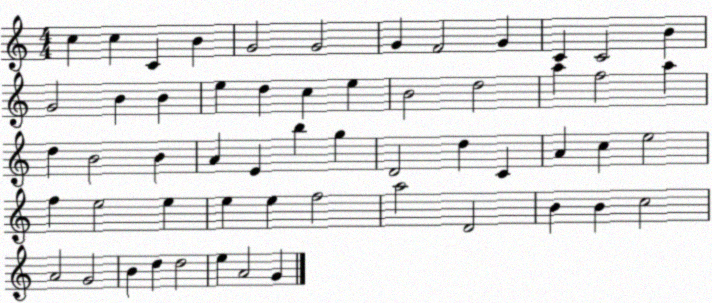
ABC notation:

X:1
T:
M:4/4
L:1/8
K:C
c2 c2 C2 B2 | G4 G4 | G2 F4 G2 | C2 C4 B2 |
G4 B2 B2 | e2 d2 c2 e2 | B4 d4 | a2 f4 a2 |
d2 B4 B2 | A2 E2 b2 g2 | D4 d2 C2 | A2 c2 e4 |
f2 e4 e2 | e2 e2 f4 | a4 D4 | B2 B2 c4 |
A4 G4 | B2 d2 d4 | e2 A4 G2 |]